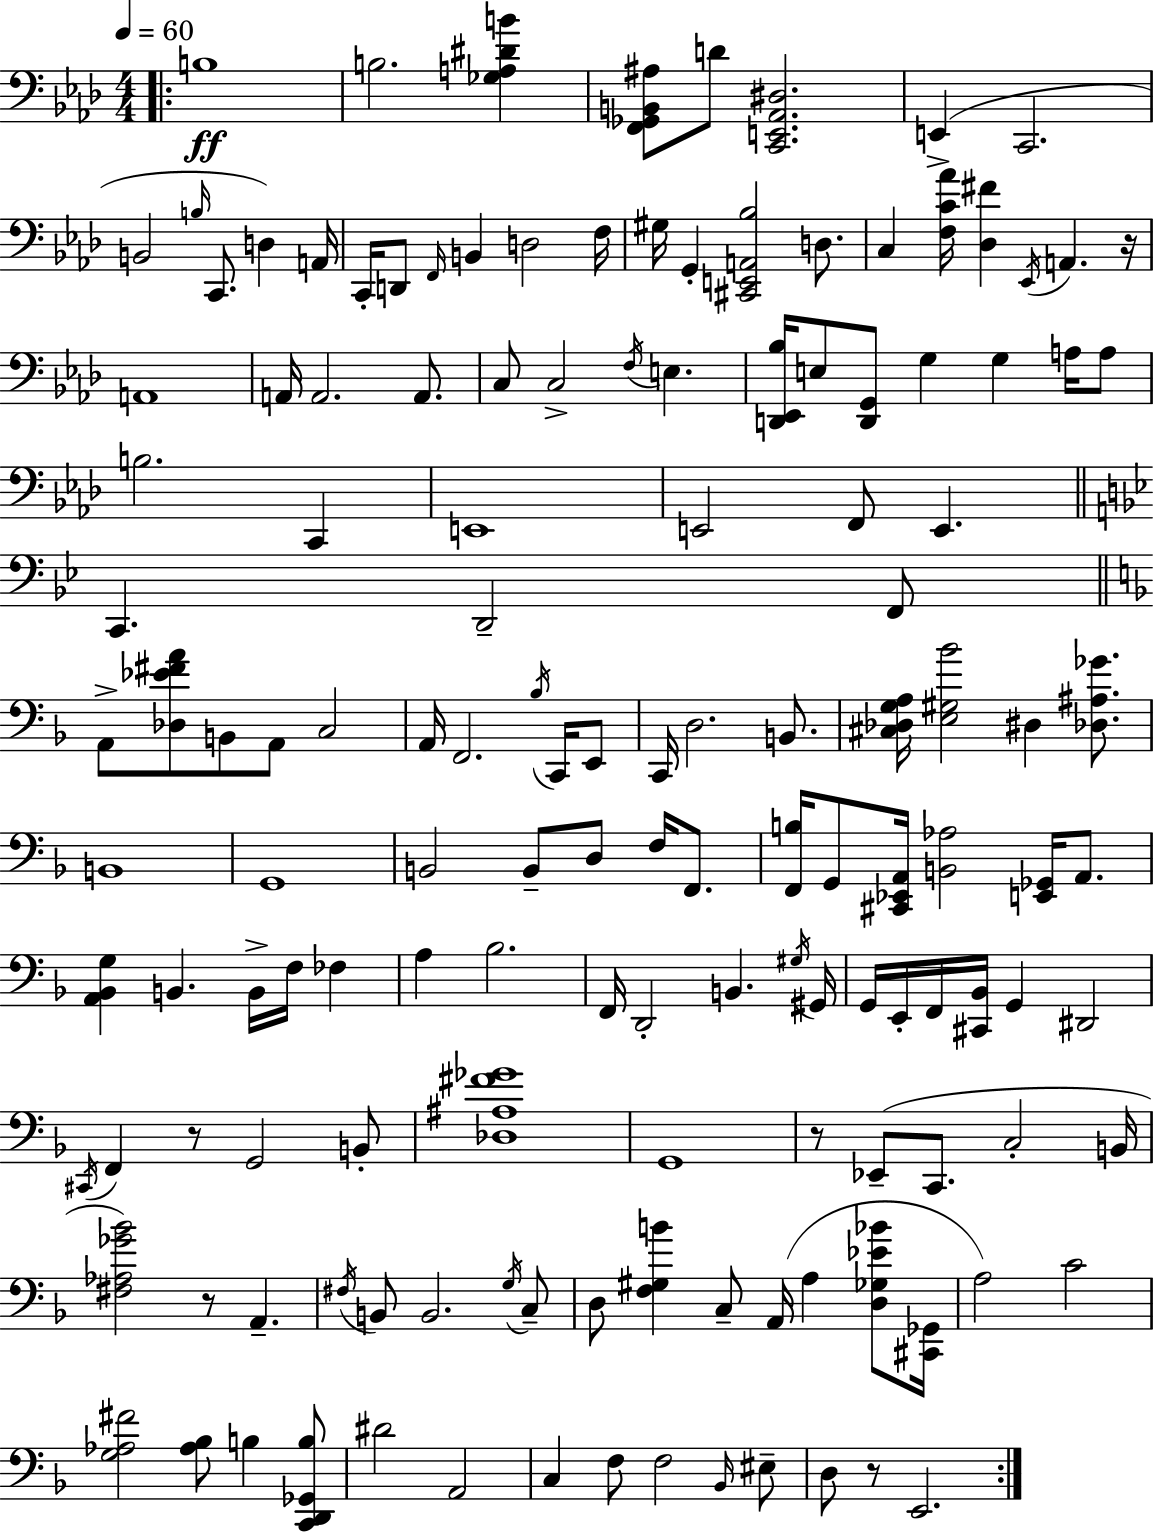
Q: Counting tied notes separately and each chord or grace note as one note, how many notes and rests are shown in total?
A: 144